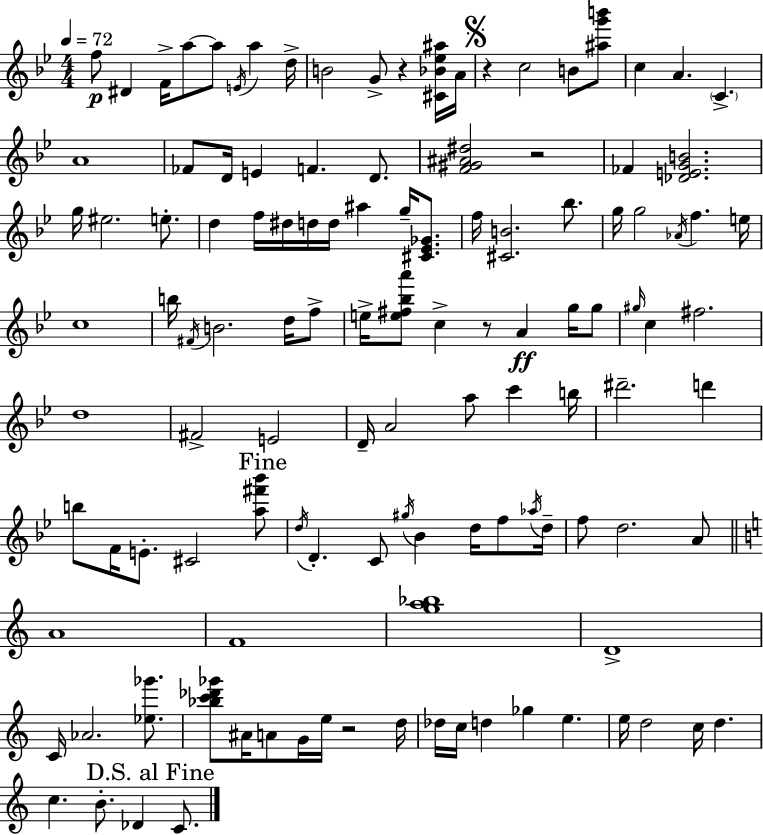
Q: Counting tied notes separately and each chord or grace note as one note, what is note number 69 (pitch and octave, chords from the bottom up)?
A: B5